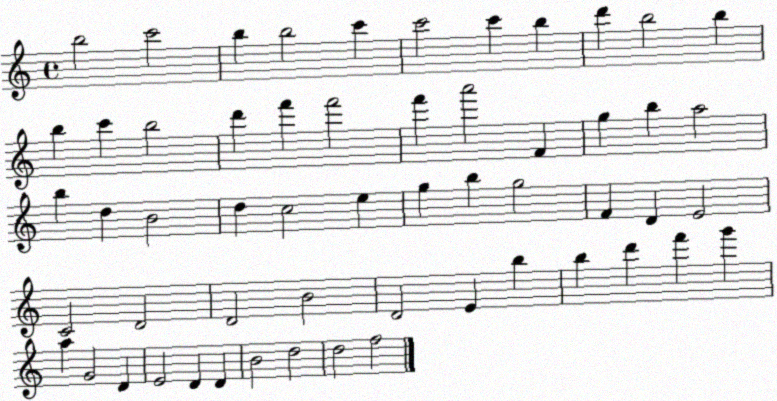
X:1
T:
M:C
L:1/8
K:C
b4 c'4 | b2 b4 c'2 | c'4 c'2 b2 | d'2 b4 b2 |
b2 c'2 b4 | d'2 f'2 f'4 | f'2 a'4 F2 | g2 b2 a4 |
b2 d2 B4 | d2 c4 e2 | g2 b2 g4 | F2 D2 E4 |
C4 D4 | D4 B4 | D4 E2 b2 | b2 d'2 f'2 g'2 |
a2 G4 D2 | E4 D2 D2 | B4 d4 | d4 f4 |]